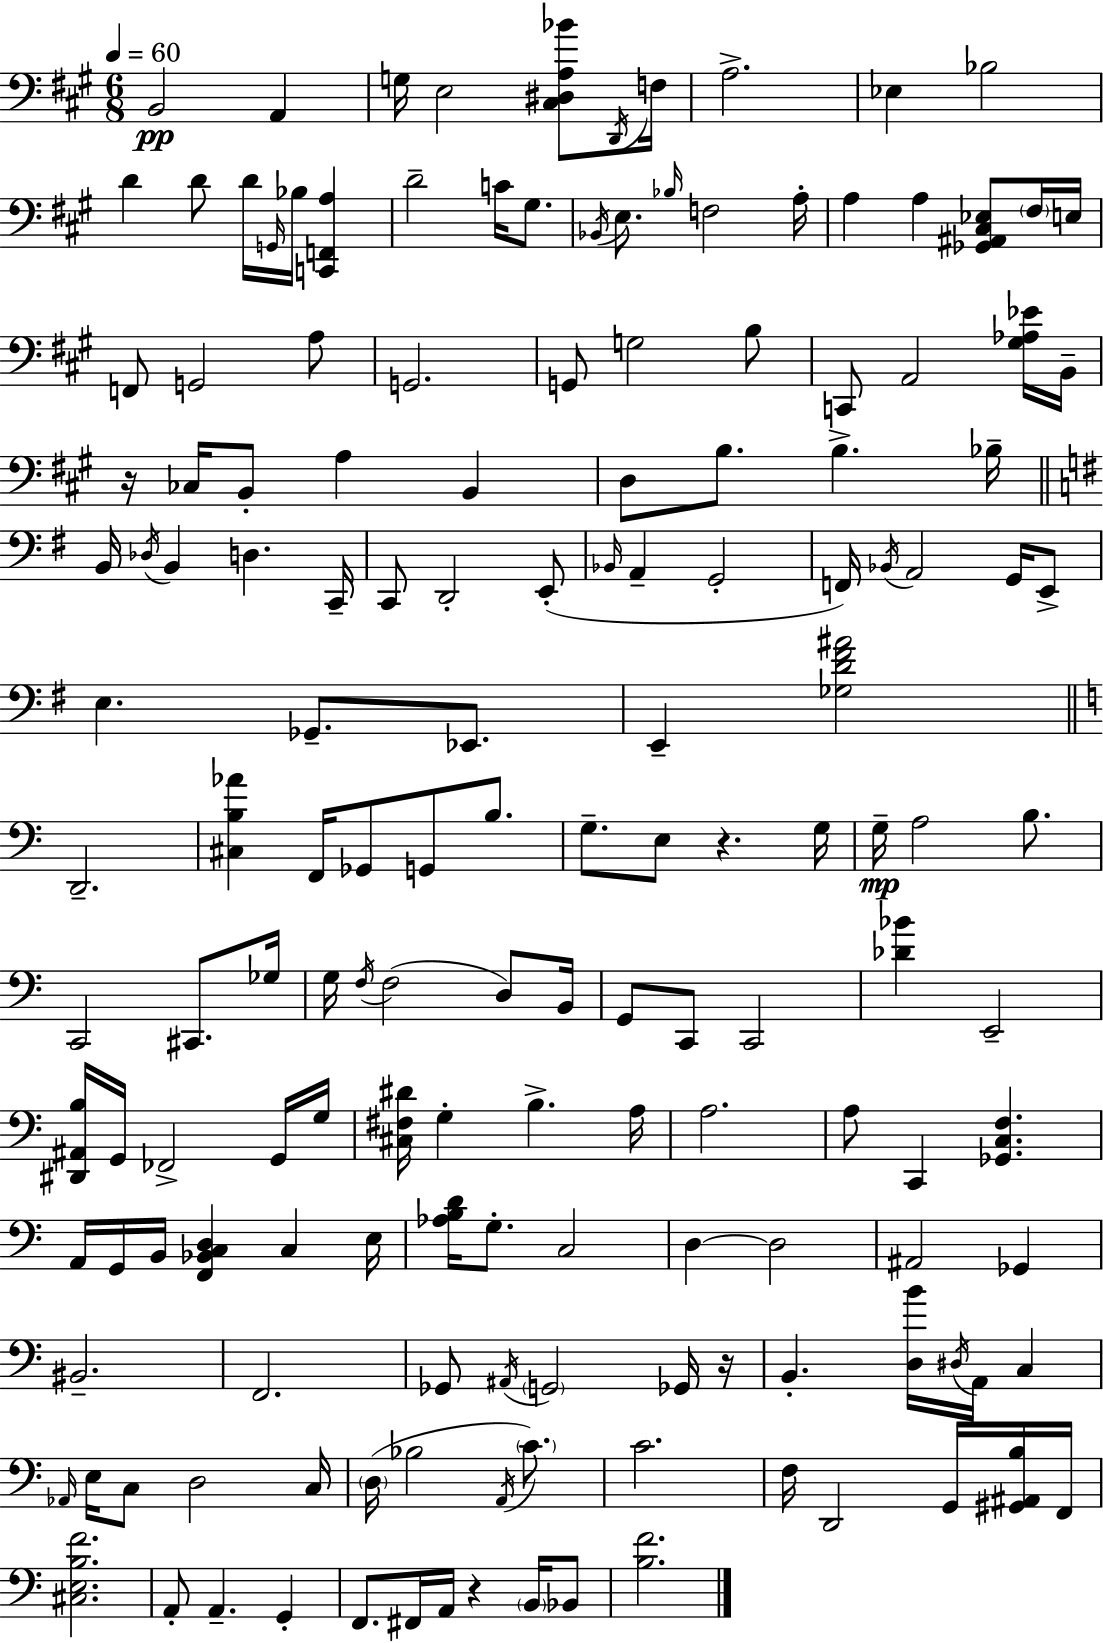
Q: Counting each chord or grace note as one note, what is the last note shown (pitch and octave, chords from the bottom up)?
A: [B3,F4]